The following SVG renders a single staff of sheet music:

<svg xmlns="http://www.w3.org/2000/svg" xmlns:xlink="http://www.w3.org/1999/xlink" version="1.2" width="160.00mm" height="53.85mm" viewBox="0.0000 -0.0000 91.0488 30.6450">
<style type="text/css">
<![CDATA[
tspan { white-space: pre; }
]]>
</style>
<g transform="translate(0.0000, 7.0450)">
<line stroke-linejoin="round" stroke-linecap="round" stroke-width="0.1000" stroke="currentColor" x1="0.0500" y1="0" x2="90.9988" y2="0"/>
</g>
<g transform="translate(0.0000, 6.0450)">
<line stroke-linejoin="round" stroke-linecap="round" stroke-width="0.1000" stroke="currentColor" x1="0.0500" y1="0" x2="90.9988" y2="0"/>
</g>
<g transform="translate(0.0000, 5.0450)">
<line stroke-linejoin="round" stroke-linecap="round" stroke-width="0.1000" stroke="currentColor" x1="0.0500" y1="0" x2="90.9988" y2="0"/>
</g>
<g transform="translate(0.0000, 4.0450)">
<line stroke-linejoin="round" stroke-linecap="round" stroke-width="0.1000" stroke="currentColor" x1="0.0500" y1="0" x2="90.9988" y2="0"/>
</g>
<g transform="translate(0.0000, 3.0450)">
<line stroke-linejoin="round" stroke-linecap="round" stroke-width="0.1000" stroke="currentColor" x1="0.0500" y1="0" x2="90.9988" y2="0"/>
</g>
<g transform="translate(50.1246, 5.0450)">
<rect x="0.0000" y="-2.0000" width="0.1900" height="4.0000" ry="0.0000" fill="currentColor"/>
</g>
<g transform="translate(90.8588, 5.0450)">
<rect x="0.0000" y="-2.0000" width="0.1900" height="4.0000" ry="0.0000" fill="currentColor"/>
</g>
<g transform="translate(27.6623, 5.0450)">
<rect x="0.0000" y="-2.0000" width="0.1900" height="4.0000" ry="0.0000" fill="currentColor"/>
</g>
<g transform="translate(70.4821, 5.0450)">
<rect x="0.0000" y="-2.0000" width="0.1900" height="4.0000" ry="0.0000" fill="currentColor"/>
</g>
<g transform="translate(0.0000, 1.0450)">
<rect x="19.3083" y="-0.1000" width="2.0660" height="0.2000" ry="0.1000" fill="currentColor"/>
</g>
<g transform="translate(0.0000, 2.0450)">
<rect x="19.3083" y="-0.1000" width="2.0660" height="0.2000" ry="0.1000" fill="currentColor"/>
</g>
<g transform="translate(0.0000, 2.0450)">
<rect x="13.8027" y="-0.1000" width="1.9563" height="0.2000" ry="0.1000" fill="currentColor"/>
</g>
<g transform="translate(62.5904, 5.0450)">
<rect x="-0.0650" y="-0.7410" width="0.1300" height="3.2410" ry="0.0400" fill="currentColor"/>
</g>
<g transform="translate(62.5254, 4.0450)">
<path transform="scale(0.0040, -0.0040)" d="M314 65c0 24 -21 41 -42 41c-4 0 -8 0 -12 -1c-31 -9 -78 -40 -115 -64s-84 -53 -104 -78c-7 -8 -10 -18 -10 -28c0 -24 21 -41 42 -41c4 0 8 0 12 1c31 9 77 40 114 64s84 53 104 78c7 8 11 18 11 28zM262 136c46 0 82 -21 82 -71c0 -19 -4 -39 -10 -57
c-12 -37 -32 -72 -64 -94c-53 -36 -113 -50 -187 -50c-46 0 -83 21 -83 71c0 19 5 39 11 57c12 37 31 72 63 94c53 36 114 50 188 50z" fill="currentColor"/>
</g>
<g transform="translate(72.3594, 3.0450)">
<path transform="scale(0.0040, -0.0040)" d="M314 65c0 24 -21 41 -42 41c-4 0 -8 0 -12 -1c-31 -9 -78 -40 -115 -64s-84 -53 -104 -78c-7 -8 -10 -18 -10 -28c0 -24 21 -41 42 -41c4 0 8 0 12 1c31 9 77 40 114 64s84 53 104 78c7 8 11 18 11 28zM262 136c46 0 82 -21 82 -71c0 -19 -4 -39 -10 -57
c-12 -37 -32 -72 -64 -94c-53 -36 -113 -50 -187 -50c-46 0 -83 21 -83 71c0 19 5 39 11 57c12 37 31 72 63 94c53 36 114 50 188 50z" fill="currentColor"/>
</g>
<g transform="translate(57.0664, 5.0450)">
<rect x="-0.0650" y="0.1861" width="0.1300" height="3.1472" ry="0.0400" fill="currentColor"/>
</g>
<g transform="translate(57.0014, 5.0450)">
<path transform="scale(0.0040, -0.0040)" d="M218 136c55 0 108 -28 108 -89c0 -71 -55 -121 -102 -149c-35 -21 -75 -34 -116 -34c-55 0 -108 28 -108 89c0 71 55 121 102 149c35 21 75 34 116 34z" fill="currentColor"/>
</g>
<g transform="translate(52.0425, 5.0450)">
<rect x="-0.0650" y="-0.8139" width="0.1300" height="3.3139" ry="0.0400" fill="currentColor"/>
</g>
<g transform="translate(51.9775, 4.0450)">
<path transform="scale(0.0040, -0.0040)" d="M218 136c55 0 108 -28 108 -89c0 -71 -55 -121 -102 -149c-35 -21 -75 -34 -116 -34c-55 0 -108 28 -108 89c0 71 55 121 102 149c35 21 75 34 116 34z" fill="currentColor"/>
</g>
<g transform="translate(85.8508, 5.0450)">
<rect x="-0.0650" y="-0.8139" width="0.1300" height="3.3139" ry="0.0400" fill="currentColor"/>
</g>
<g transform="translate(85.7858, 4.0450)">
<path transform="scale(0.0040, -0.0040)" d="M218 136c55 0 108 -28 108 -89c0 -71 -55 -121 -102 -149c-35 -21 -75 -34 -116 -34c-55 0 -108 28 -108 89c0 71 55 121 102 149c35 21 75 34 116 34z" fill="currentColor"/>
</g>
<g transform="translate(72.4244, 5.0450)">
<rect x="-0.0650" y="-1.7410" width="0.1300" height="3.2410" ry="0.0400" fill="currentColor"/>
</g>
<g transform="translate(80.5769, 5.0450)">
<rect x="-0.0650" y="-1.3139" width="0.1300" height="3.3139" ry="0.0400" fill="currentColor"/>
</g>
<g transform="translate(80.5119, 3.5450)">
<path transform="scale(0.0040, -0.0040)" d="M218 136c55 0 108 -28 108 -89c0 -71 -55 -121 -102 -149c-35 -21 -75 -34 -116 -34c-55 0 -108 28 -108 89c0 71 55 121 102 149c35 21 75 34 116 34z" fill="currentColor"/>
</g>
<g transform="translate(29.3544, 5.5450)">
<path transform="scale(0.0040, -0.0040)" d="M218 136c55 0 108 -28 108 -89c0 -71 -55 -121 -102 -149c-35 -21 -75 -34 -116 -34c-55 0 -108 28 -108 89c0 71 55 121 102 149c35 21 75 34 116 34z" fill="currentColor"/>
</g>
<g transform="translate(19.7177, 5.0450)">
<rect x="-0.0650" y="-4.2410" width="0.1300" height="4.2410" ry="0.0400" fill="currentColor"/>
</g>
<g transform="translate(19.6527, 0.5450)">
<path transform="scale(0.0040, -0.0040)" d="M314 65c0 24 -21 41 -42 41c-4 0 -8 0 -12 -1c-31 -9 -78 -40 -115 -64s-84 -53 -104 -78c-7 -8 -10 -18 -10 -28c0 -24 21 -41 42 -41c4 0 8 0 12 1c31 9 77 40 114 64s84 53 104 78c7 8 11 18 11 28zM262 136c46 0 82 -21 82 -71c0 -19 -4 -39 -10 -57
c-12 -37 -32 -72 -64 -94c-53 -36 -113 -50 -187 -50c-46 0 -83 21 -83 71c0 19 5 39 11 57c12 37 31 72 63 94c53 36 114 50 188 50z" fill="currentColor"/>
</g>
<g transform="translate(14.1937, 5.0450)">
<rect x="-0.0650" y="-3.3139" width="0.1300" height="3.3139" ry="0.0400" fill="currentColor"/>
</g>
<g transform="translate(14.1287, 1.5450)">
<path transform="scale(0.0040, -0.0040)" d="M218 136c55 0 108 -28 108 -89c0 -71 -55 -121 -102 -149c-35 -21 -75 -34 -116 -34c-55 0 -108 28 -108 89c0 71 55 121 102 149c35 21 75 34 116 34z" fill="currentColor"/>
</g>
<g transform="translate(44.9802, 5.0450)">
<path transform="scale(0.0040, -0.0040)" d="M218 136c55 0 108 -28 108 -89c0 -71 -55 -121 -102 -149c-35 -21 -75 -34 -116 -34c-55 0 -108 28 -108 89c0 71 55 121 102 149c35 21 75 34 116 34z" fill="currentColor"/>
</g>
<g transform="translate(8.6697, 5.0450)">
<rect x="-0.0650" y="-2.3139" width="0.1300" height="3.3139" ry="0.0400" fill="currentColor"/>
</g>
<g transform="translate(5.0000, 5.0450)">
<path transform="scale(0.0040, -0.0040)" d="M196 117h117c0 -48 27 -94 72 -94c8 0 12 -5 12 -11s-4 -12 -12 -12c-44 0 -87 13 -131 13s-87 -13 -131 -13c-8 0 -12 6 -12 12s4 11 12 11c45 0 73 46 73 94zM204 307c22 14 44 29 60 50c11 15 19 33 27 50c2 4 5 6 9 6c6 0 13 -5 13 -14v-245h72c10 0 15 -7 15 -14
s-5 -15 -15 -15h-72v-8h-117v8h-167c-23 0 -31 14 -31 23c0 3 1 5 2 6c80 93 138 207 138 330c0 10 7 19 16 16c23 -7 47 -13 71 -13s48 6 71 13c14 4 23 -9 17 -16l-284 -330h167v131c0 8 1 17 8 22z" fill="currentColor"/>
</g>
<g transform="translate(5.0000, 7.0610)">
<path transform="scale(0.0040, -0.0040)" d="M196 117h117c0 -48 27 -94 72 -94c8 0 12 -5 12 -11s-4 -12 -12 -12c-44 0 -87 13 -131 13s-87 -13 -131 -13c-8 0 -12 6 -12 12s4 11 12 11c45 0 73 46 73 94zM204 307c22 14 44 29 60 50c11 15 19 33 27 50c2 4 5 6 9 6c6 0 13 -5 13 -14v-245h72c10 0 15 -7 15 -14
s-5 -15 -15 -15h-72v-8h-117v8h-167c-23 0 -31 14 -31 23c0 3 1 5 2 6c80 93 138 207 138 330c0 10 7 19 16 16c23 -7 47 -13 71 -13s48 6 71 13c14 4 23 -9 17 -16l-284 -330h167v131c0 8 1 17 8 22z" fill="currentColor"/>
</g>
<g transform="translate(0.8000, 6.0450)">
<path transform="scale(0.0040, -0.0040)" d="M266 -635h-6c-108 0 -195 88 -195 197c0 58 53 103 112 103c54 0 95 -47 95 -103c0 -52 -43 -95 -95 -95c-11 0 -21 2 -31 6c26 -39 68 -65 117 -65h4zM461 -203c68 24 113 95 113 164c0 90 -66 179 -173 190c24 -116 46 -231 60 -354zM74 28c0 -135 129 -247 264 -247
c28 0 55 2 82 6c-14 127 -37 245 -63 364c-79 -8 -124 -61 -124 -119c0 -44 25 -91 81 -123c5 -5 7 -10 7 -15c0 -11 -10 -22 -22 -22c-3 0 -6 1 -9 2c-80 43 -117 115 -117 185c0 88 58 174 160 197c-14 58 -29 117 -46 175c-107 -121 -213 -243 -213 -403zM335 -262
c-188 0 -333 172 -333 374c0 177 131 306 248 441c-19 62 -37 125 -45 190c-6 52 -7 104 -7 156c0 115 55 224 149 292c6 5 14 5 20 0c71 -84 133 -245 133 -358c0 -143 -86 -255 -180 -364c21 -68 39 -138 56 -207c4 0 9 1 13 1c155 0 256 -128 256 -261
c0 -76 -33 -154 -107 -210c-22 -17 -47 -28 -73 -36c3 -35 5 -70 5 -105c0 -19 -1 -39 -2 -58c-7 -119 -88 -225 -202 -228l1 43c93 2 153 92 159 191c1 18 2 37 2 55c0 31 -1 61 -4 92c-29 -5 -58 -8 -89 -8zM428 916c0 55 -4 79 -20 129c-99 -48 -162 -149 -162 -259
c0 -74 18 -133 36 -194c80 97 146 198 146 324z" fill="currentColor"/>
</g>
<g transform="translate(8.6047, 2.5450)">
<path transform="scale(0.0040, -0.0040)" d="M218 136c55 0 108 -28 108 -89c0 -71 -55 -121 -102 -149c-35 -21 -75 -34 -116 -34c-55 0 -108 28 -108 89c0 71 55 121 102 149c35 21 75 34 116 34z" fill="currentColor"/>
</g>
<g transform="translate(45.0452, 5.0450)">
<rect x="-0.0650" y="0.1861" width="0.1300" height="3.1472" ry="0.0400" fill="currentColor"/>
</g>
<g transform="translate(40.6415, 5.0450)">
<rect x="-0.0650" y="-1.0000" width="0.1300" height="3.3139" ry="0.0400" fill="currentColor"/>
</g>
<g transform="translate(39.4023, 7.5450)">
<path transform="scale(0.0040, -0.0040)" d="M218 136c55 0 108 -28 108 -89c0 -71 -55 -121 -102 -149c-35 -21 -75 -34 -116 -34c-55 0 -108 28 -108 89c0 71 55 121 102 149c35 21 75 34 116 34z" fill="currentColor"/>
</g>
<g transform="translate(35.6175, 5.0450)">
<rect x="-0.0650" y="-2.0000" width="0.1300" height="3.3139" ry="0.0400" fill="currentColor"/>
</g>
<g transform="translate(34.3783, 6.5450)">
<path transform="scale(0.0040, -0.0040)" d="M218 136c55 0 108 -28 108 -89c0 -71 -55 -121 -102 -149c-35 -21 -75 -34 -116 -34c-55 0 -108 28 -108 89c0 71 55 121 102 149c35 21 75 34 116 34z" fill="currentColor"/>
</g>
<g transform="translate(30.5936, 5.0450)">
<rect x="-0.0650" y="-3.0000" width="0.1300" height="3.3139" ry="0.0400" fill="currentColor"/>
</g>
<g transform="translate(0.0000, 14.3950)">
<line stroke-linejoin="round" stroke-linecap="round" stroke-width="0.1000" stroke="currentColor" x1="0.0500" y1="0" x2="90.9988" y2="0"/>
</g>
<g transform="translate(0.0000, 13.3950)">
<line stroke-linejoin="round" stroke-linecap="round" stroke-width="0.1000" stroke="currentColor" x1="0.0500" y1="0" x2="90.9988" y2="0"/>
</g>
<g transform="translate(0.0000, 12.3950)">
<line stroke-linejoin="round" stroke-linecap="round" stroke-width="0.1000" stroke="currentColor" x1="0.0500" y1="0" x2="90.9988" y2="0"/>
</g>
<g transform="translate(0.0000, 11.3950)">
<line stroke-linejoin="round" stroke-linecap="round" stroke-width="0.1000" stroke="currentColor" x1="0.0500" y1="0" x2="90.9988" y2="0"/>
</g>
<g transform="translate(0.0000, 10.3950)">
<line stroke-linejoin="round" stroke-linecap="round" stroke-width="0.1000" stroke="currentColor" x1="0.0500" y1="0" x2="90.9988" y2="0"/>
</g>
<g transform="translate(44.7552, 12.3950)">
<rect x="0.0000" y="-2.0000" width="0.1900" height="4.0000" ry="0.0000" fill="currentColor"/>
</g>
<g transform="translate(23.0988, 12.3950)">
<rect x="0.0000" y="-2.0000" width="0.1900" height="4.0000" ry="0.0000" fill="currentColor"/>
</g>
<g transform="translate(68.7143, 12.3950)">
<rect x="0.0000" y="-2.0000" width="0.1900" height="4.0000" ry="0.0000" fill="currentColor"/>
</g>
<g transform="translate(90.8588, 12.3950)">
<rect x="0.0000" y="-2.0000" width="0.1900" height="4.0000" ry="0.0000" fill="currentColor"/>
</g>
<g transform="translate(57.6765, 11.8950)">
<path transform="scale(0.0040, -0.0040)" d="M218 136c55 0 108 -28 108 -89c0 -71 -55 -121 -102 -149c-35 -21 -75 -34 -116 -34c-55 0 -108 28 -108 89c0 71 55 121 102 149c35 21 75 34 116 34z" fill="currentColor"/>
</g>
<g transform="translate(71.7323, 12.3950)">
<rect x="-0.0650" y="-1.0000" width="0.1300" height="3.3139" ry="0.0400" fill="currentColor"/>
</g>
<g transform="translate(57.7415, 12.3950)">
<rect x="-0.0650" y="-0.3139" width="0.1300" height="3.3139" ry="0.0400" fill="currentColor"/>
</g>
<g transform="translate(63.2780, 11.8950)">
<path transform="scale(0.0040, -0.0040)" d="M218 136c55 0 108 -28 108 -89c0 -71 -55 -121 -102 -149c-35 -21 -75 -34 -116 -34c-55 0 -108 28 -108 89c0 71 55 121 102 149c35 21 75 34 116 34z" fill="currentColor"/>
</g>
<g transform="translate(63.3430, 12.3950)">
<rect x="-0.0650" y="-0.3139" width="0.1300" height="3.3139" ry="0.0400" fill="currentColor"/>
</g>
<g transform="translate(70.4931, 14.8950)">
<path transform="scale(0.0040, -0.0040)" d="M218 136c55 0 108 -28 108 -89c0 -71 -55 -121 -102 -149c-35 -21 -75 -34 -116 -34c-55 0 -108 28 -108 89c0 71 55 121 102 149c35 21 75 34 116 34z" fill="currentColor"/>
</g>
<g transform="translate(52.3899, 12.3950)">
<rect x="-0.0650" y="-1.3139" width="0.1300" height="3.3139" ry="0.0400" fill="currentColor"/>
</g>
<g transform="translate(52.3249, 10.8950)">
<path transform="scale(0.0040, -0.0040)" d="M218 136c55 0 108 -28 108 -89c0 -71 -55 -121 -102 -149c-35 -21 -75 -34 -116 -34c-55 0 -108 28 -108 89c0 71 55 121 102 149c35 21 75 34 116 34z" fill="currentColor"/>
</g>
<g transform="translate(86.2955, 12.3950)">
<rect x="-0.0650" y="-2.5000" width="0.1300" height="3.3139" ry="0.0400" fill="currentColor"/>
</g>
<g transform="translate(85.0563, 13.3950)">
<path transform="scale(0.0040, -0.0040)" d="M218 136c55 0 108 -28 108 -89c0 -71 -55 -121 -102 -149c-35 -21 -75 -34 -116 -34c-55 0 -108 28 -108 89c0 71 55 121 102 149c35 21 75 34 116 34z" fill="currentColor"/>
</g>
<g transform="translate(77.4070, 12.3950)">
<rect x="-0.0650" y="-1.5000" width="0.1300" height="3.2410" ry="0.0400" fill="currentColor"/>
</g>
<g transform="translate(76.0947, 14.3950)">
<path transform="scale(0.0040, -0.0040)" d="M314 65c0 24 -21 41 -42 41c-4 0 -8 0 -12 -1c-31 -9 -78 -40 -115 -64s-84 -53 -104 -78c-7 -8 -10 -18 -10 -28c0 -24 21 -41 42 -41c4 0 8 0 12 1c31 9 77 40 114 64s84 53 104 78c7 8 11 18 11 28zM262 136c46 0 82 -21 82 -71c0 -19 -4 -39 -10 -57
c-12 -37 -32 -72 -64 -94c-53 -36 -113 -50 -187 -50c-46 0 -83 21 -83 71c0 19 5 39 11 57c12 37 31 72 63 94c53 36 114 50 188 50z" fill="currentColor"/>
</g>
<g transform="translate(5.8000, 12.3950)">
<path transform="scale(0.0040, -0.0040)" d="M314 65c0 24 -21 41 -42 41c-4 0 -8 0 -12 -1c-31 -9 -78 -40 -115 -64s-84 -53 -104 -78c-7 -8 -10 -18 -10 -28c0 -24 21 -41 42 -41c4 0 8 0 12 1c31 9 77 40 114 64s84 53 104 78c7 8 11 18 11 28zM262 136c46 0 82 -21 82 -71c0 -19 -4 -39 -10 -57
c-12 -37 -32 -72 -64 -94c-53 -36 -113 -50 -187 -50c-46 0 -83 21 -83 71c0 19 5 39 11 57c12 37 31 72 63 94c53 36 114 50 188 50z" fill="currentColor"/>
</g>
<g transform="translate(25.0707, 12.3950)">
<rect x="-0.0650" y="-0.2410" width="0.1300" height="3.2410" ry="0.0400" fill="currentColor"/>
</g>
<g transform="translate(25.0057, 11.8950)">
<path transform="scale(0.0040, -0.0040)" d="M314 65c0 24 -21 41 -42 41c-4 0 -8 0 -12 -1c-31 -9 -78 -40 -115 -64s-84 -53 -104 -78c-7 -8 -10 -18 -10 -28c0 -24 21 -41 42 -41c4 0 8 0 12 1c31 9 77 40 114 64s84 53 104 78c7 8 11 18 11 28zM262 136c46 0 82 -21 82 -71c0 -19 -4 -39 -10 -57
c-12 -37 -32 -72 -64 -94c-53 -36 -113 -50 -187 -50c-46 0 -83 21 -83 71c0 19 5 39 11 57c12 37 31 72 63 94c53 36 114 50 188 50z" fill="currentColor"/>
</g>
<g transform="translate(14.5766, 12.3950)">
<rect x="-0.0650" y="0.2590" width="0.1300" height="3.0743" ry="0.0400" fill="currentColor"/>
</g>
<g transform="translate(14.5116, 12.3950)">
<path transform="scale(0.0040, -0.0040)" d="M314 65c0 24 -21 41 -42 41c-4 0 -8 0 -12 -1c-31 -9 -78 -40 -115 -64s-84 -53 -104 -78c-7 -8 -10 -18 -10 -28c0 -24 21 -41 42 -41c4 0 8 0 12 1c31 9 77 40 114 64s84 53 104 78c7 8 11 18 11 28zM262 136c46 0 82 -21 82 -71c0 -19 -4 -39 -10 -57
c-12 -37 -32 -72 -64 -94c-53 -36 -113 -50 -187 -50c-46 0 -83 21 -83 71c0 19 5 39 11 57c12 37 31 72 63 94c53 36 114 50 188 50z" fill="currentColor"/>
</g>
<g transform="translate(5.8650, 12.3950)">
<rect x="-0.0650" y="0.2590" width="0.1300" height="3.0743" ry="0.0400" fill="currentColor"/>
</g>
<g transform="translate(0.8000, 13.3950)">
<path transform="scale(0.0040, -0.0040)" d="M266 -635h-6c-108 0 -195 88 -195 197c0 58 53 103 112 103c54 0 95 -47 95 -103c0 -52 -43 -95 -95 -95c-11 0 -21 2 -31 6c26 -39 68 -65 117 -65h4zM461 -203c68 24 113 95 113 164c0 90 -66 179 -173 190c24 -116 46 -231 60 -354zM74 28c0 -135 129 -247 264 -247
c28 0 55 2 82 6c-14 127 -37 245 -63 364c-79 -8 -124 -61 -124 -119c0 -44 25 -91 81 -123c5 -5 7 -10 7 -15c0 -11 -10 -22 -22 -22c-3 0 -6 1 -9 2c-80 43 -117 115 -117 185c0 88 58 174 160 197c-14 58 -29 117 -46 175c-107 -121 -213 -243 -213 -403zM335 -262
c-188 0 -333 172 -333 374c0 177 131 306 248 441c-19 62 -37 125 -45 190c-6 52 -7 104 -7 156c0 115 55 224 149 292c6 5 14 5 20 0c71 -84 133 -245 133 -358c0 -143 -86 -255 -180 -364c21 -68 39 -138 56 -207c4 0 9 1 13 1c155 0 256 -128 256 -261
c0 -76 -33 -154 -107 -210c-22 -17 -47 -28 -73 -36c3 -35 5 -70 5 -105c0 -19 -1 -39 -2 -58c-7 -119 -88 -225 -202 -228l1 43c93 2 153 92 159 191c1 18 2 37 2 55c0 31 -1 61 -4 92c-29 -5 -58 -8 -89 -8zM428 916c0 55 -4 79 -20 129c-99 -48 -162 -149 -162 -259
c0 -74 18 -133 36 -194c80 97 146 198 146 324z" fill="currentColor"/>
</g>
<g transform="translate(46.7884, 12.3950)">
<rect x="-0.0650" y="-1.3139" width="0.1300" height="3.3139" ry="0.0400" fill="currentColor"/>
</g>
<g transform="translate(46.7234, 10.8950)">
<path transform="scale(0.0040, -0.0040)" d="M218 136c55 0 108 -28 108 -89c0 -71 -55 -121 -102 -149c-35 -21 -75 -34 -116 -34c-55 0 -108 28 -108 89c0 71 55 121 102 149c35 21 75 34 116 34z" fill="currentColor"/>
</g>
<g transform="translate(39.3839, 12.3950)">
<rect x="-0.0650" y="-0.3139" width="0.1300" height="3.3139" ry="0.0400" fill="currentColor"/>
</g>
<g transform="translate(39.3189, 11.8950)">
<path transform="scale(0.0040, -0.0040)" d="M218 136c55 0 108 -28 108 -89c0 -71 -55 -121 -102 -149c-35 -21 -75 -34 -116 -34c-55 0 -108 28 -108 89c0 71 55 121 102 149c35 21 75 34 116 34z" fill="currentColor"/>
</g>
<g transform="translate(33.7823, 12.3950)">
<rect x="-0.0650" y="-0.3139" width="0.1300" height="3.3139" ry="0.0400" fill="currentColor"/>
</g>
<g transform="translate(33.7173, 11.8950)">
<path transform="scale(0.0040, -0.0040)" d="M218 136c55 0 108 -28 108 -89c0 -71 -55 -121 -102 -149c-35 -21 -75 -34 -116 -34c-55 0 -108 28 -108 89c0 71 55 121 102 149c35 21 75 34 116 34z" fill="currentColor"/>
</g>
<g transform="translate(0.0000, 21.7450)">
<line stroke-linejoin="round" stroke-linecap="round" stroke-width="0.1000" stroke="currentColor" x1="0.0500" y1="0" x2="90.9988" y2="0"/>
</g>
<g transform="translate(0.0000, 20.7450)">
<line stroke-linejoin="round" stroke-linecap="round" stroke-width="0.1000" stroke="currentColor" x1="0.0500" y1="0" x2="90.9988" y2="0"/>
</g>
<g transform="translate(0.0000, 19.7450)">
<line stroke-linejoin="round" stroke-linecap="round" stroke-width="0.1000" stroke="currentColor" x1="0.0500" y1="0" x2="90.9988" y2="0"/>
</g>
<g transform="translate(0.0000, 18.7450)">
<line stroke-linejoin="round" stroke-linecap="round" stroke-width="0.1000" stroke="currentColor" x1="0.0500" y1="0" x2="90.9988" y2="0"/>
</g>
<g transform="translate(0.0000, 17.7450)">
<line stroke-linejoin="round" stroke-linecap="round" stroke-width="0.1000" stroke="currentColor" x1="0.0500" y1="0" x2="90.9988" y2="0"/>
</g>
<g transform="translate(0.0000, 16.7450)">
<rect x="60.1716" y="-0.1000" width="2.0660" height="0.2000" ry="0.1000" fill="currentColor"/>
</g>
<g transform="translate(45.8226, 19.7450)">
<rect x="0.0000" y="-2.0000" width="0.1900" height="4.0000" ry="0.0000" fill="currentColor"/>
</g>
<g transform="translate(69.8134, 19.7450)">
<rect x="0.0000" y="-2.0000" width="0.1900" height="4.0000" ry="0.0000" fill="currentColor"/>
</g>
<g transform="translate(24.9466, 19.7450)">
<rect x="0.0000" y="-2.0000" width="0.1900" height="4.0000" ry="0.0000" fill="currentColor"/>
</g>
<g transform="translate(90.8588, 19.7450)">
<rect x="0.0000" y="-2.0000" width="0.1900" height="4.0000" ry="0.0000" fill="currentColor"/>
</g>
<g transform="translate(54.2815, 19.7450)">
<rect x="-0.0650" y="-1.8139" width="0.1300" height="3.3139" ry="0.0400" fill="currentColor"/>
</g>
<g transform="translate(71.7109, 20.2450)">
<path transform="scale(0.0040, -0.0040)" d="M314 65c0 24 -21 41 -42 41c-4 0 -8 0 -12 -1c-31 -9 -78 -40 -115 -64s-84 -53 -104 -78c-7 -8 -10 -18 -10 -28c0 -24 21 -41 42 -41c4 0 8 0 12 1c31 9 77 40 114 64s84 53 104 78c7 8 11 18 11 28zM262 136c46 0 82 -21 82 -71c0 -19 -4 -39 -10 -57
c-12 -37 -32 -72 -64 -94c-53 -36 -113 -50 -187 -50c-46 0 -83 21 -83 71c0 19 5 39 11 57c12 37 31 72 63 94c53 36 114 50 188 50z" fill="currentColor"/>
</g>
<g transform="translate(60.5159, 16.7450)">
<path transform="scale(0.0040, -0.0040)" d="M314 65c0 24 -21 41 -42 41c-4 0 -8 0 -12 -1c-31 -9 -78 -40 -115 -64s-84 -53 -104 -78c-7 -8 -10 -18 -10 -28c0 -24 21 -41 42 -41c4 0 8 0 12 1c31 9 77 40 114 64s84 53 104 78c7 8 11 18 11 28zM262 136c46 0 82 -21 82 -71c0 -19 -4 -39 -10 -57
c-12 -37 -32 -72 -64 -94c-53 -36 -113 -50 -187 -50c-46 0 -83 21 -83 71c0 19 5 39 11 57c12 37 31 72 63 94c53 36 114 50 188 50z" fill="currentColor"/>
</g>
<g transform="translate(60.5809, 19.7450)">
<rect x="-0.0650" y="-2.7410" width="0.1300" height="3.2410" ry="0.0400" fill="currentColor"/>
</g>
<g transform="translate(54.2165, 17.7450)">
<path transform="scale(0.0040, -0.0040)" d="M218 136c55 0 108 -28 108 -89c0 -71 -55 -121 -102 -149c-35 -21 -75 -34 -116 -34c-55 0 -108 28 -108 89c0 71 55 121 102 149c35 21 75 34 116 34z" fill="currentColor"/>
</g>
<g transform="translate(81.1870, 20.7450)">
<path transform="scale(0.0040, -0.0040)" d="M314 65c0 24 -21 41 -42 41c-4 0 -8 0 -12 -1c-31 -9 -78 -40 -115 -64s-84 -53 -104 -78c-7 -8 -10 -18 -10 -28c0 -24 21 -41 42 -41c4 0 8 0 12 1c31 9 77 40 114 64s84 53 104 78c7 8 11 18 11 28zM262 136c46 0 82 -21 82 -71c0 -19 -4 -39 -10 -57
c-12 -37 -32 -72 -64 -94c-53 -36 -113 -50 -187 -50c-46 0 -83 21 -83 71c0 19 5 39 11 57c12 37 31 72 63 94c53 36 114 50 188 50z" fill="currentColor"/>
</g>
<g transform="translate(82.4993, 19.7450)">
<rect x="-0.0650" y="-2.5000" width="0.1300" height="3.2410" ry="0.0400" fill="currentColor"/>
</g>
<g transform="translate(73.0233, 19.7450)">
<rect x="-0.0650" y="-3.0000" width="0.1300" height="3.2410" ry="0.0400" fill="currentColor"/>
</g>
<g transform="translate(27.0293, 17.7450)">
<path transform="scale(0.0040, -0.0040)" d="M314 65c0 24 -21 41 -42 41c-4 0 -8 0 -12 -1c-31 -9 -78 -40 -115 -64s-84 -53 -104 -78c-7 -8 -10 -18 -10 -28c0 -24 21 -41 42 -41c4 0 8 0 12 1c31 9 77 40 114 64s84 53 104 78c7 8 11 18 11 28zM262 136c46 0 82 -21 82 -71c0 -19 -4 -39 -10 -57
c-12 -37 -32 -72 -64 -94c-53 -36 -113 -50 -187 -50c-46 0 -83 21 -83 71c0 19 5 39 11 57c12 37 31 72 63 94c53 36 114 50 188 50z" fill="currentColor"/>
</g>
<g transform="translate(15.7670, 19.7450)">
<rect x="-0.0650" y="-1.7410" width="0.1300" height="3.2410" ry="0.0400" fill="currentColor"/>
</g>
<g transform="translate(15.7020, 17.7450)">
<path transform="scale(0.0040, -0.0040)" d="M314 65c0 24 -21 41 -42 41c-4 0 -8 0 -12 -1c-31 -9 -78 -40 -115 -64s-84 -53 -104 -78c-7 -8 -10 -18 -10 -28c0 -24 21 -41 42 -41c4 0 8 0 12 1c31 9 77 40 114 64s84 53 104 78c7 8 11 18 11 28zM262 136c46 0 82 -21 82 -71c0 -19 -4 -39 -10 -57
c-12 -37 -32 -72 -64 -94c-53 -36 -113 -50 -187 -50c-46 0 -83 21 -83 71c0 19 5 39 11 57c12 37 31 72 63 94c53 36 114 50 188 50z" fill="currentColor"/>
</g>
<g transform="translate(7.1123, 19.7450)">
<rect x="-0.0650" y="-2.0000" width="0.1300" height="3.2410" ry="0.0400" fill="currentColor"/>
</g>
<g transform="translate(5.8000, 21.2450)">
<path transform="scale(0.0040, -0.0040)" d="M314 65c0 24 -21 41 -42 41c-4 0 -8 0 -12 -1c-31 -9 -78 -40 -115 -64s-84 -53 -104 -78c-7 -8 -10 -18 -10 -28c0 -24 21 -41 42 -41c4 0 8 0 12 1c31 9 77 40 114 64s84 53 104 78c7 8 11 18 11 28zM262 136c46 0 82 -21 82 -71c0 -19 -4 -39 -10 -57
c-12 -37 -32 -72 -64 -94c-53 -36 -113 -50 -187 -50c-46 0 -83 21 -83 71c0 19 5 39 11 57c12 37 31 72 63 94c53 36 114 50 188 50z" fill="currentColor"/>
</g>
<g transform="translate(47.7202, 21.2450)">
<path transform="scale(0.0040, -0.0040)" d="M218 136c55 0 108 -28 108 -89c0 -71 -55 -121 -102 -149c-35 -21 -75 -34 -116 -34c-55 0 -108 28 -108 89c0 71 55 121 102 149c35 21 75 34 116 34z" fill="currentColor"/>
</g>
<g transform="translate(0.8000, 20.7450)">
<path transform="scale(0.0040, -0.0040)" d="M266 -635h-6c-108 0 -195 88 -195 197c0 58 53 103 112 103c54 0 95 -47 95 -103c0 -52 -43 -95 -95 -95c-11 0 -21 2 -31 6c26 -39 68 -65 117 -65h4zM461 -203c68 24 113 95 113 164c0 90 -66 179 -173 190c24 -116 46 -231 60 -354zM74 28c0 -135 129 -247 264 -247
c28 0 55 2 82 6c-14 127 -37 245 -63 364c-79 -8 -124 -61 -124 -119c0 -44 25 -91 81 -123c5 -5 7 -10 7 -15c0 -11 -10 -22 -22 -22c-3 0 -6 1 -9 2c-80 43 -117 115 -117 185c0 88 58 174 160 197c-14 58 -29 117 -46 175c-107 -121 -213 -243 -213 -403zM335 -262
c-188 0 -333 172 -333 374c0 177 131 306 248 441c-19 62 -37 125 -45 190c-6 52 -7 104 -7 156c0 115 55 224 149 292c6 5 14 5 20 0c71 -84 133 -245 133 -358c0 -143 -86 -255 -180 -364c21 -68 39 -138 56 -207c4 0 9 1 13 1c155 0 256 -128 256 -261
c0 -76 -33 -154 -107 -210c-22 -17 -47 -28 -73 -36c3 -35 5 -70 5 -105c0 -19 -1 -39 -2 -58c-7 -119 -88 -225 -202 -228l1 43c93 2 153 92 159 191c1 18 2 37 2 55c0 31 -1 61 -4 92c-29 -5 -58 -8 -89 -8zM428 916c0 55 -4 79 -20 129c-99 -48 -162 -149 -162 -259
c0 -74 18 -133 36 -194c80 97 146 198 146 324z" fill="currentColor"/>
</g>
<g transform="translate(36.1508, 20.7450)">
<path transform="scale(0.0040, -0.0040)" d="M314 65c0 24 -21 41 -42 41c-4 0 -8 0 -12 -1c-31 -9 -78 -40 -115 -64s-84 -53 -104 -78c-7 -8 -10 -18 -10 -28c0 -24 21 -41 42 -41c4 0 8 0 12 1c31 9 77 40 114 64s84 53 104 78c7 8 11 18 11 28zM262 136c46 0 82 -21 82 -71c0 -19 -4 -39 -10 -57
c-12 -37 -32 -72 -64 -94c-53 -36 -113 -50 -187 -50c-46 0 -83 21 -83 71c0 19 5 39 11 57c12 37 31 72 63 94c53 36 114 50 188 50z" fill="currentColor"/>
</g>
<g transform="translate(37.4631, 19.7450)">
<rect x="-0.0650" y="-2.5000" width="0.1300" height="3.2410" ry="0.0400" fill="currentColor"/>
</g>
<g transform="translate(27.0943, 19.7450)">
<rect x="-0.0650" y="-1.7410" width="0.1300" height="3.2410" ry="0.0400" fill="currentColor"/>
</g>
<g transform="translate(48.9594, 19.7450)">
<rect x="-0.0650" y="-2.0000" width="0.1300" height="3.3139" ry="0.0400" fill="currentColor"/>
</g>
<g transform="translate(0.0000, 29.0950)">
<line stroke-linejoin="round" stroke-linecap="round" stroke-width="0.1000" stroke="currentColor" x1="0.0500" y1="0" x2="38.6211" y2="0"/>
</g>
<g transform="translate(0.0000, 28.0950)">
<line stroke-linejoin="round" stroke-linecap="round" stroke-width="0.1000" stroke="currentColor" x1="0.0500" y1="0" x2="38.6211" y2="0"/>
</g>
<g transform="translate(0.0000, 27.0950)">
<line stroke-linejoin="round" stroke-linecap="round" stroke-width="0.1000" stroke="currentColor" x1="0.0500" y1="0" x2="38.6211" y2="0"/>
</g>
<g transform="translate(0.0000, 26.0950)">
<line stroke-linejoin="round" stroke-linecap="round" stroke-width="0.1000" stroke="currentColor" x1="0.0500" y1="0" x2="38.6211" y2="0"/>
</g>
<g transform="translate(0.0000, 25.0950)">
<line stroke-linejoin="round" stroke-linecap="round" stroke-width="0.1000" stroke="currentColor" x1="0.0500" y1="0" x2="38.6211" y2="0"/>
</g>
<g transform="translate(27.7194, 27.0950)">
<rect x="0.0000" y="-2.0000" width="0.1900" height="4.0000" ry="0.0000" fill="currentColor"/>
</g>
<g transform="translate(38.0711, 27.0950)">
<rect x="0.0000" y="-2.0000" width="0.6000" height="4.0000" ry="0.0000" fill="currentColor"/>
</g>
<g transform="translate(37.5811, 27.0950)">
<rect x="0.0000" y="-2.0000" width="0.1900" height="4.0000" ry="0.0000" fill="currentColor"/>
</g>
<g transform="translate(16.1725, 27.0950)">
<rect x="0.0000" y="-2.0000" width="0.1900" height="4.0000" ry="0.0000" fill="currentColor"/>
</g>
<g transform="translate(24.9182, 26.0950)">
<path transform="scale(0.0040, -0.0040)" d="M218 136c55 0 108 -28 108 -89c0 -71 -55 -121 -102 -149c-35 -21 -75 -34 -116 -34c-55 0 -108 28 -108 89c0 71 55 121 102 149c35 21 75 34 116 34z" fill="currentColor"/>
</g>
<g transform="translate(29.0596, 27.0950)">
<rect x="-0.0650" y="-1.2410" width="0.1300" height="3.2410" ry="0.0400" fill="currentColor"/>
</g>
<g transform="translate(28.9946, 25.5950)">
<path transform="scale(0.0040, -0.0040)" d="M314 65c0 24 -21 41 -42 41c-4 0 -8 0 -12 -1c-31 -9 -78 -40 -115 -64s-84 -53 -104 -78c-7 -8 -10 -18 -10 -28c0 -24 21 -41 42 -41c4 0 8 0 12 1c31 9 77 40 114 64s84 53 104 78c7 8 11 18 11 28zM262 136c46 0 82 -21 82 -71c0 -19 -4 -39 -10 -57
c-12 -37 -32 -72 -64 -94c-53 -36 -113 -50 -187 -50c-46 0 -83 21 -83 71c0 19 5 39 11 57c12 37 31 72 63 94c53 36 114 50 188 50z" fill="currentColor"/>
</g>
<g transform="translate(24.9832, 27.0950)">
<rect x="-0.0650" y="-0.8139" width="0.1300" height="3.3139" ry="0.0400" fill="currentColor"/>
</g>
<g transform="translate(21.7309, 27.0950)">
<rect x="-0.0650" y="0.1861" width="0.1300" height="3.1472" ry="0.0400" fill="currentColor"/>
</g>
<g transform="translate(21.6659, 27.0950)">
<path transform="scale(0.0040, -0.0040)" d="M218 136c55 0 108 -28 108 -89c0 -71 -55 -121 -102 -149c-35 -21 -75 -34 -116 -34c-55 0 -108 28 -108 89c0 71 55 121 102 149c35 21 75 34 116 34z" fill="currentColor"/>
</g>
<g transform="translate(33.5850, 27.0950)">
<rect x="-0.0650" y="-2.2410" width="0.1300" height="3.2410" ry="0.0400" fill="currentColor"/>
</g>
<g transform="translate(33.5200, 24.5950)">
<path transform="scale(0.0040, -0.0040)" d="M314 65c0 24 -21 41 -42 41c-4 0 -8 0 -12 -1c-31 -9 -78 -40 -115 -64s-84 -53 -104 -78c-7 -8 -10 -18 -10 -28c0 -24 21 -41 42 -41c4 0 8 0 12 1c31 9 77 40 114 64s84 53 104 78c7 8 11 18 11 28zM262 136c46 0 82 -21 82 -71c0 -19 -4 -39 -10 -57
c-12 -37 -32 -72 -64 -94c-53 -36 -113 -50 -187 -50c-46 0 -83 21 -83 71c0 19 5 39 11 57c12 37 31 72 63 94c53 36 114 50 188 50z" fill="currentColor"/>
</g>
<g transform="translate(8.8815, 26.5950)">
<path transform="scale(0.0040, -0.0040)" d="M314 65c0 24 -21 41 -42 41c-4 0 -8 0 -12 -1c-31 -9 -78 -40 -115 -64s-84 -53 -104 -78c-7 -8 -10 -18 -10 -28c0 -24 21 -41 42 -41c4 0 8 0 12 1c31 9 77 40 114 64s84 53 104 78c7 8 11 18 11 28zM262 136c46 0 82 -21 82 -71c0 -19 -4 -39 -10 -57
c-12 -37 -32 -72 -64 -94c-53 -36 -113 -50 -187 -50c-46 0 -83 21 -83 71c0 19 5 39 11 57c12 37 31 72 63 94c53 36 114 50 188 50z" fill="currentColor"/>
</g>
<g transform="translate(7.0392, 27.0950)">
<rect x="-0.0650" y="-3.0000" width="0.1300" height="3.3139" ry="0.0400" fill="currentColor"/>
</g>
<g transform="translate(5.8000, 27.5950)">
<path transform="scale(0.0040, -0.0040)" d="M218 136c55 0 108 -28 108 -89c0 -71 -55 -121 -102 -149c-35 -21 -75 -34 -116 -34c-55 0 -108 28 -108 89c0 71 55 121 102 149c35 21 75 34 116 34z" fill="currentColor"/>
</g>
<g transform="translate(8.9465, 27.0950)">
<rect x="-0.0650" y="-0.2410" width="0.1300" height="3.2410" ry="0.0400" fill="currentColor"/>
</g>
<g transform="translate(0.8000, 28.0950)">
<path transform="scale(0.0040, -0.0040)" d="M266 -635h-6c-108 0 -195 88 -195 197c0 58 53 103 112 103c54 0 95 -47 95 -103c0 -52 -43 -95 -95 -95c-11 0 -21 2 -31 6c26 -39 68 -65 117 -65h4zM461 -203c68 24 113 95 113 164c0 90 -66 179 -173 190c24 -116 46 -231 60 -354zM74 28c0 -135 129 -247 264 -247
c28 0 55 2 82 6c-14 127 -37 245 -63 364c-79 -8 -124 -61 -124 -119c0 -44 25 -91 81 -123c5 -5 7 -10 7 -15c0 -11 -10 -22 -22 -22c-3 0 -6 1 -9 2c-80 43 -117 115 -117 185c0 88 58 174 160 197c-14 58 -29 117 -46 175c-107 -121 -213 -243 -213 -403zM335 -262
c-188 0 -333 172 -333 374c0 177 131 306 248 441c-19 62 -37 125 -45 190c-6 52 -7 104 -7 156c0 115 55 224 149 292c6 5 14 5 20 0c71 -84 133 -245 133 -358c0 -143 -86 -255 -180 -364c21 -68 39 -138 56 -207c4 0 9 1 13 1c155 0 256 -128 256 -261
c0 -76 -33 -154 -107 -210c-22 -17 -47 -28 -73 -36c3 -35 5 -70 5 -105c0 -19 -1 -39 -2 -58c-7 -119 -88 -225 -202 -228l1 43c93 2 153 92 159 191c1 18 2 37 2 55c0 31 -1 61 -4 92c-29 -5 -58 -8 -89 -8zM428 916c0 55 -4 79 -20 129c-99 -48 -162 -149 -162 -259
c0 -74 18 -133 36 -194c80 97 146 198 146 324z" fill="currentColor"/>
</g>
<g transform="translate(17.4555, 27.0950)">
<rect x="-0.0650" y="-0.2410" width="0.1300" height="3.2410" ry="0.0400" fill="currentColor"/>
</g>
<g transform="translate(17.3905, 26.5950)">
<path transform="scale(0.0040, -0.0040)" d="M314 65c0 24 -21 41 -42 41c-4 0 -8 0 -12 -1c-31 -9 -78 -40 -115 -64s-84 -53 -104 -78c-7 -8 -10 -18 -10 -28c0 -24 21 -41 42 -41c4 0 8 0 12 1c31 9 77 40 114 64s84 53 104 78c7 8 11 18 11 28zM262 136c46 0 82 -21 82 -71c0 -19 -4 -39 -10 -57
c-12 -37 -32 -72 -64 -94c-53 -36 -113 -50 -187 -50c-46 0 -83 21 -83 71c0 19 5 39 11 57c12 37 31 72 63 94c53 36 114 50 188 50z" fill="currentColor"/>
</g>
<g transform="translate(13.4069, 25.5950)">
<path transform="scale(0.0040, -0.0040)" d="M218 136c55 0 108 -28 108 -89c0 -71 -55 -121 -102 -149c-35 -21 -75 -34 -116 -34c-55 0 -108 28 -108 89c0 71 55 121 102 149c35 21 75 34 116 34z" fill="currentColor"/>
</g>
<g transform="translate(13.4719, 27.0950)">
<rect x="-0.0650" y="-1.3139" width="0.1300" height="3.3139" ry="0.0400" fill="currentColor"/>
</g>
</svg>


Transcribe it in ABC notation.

X:1
T:
M:4/4
L:1/8
K:C
g2 b2 d'4 | A2 F2 D2 B2 | d2 B2 d4 | f4 e2 d2 |
B4 B4 | c4 c2 c2 | e2 e2 c2 c2 | D2 E4 G2 |
F4 f4 | f4 G4 | F2 f2 a4 | A4 G4 |
A2 c4 e2 | c4 B2 d2 | e4 g4 |]